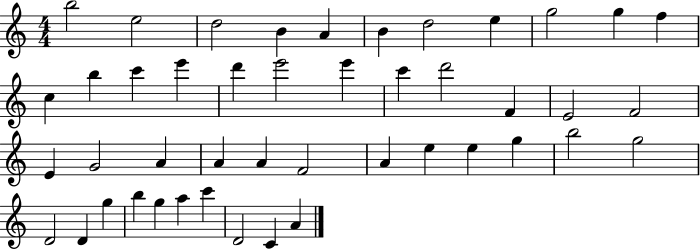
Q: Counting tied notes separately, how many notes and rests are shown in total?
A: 45